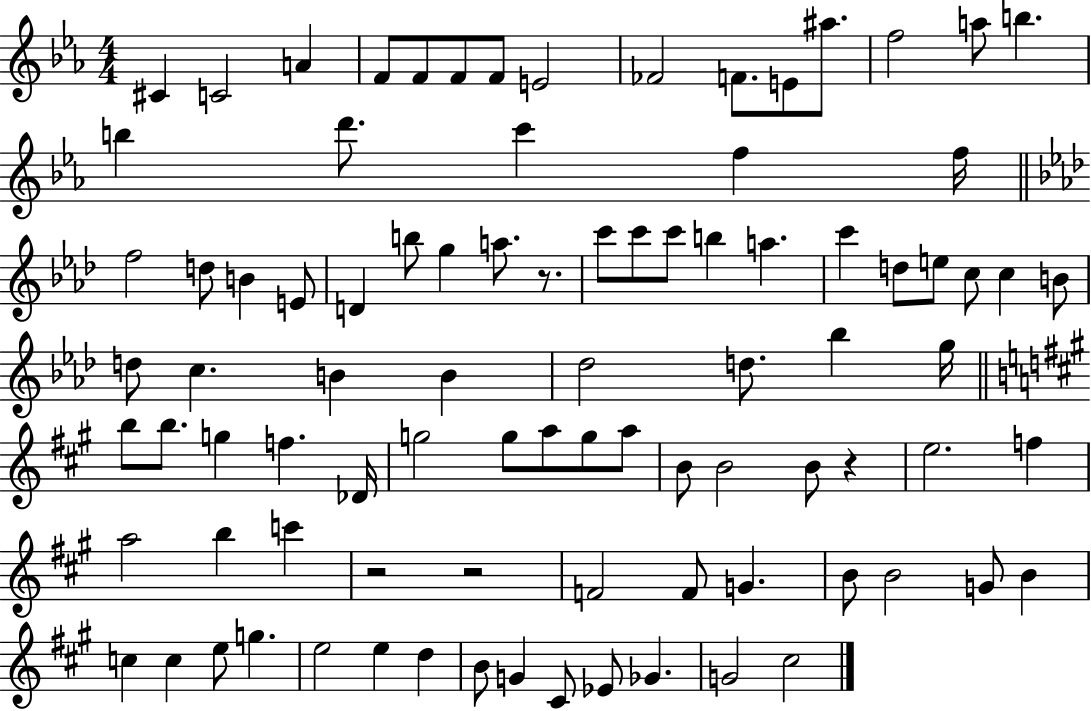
{
  \clef treble
  \numericTimeSignature
  \time 4/4
  \key ees \major
  cis'4 c'2 a'4 | f'8 f'8 f'8 f'8 e'2 | fes'2 f'8. e'8 ais''8. | f''2 a''8 b''4. | \break b''4 d'''8. c'''4 f''4 f''16 | \bar "||" \break \key f \minor f''2 d''8 b'4 e'8 | d'4 b''8 g''4 a''8. r8. | c'''8 c'''8 c'''8 b''4 a''4. | c'''4 d''8 e''8 c''8 c''4 b'8 | \break d''8 c''4. b'4 b'4 | des''2 d''8. bes''4 g''16 | \bar "||" \break \key a \major b''8 b''8. g''4 f''4. des'16 | g''2 g''8 a''8 g''8 a''8 | b'8 b'2 b'8 r4 | e''2. f''4 | \break a''2 b''4 c'''4 | r2 r2 | f'2 f'8 g'4. | b'8 b'2 g'8 b'4 | \break c''4 c''4 e''8 g''4. | e''2 e''4 d''4 | b'8 g'4 cis'8 ees'8 ges'4. | g'2 cis''2 | \break \bar "|."
}